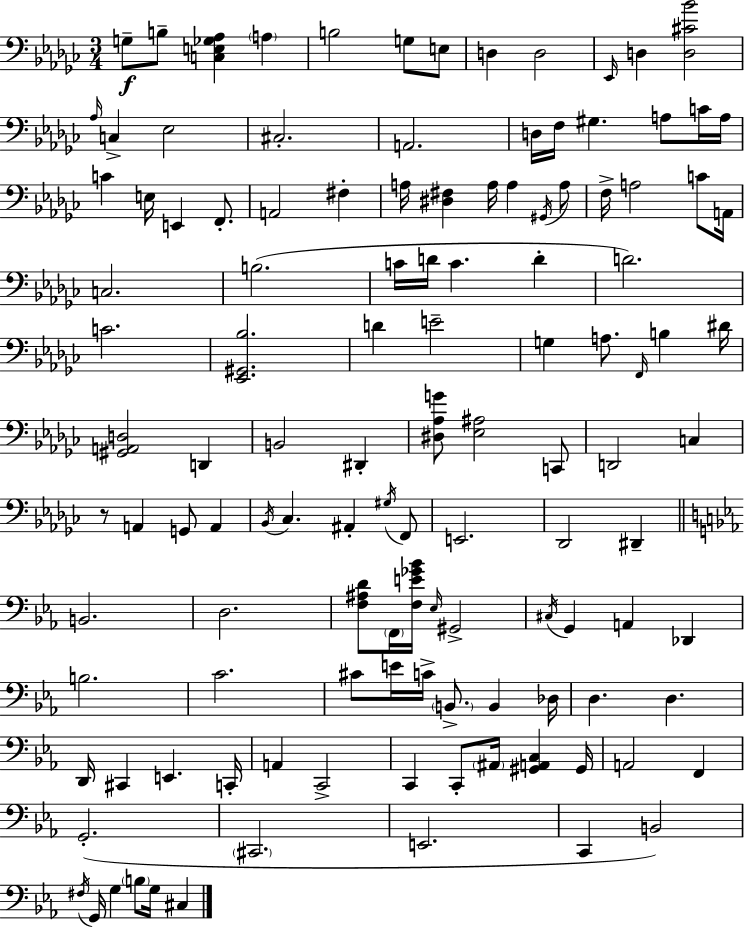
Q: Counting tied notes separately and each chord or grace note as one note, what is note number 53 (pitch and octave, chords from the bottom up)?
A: F2